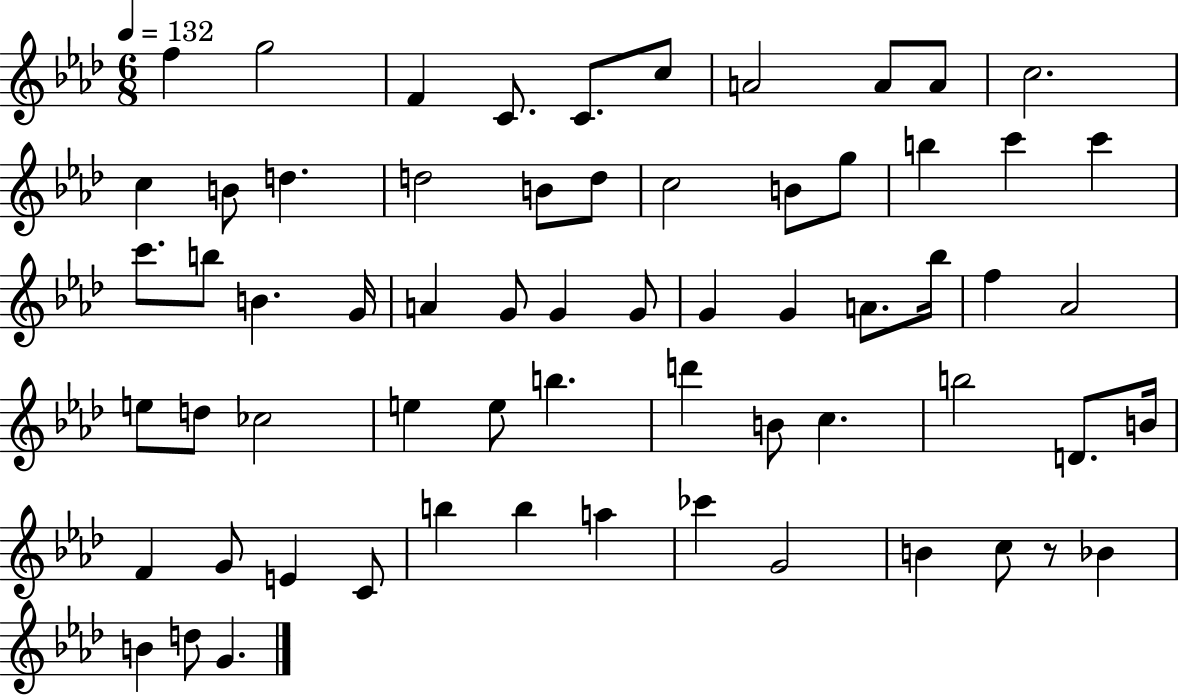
{
  \clef treble
  \numericTimeSignature
  \time 6/8
  \key aes \major
  \tempo 4 = 132
  f''4 g''2 | f'4 c'8. c'8. c''8 | a'2 a'8 a'8 | c''2. | \break c''4 b'8 d''4. | d''2 b'8 d''8 | c''2 b'8 g''8 | b''4 c'''4 c'''4 | \break c'''8. b''8 b'4. g'16 | a'4 g'8 g'4 g'8 | g'4 g'4 a'8. bes''16 | f''4 aes'2 | \break e''8 d''8 ces''2 | e''4 e''8 b''4. | d'''4 b'8 c''4. | b''2 d'8. b'16 | \break f'4 g'8 e'4 c'8 | b''4 b''4 a''4 | ces'''4 g'2 | b'4 c''8 r8 bes'4 | \break b'4 d''8 g'4. | \bar "|."
}